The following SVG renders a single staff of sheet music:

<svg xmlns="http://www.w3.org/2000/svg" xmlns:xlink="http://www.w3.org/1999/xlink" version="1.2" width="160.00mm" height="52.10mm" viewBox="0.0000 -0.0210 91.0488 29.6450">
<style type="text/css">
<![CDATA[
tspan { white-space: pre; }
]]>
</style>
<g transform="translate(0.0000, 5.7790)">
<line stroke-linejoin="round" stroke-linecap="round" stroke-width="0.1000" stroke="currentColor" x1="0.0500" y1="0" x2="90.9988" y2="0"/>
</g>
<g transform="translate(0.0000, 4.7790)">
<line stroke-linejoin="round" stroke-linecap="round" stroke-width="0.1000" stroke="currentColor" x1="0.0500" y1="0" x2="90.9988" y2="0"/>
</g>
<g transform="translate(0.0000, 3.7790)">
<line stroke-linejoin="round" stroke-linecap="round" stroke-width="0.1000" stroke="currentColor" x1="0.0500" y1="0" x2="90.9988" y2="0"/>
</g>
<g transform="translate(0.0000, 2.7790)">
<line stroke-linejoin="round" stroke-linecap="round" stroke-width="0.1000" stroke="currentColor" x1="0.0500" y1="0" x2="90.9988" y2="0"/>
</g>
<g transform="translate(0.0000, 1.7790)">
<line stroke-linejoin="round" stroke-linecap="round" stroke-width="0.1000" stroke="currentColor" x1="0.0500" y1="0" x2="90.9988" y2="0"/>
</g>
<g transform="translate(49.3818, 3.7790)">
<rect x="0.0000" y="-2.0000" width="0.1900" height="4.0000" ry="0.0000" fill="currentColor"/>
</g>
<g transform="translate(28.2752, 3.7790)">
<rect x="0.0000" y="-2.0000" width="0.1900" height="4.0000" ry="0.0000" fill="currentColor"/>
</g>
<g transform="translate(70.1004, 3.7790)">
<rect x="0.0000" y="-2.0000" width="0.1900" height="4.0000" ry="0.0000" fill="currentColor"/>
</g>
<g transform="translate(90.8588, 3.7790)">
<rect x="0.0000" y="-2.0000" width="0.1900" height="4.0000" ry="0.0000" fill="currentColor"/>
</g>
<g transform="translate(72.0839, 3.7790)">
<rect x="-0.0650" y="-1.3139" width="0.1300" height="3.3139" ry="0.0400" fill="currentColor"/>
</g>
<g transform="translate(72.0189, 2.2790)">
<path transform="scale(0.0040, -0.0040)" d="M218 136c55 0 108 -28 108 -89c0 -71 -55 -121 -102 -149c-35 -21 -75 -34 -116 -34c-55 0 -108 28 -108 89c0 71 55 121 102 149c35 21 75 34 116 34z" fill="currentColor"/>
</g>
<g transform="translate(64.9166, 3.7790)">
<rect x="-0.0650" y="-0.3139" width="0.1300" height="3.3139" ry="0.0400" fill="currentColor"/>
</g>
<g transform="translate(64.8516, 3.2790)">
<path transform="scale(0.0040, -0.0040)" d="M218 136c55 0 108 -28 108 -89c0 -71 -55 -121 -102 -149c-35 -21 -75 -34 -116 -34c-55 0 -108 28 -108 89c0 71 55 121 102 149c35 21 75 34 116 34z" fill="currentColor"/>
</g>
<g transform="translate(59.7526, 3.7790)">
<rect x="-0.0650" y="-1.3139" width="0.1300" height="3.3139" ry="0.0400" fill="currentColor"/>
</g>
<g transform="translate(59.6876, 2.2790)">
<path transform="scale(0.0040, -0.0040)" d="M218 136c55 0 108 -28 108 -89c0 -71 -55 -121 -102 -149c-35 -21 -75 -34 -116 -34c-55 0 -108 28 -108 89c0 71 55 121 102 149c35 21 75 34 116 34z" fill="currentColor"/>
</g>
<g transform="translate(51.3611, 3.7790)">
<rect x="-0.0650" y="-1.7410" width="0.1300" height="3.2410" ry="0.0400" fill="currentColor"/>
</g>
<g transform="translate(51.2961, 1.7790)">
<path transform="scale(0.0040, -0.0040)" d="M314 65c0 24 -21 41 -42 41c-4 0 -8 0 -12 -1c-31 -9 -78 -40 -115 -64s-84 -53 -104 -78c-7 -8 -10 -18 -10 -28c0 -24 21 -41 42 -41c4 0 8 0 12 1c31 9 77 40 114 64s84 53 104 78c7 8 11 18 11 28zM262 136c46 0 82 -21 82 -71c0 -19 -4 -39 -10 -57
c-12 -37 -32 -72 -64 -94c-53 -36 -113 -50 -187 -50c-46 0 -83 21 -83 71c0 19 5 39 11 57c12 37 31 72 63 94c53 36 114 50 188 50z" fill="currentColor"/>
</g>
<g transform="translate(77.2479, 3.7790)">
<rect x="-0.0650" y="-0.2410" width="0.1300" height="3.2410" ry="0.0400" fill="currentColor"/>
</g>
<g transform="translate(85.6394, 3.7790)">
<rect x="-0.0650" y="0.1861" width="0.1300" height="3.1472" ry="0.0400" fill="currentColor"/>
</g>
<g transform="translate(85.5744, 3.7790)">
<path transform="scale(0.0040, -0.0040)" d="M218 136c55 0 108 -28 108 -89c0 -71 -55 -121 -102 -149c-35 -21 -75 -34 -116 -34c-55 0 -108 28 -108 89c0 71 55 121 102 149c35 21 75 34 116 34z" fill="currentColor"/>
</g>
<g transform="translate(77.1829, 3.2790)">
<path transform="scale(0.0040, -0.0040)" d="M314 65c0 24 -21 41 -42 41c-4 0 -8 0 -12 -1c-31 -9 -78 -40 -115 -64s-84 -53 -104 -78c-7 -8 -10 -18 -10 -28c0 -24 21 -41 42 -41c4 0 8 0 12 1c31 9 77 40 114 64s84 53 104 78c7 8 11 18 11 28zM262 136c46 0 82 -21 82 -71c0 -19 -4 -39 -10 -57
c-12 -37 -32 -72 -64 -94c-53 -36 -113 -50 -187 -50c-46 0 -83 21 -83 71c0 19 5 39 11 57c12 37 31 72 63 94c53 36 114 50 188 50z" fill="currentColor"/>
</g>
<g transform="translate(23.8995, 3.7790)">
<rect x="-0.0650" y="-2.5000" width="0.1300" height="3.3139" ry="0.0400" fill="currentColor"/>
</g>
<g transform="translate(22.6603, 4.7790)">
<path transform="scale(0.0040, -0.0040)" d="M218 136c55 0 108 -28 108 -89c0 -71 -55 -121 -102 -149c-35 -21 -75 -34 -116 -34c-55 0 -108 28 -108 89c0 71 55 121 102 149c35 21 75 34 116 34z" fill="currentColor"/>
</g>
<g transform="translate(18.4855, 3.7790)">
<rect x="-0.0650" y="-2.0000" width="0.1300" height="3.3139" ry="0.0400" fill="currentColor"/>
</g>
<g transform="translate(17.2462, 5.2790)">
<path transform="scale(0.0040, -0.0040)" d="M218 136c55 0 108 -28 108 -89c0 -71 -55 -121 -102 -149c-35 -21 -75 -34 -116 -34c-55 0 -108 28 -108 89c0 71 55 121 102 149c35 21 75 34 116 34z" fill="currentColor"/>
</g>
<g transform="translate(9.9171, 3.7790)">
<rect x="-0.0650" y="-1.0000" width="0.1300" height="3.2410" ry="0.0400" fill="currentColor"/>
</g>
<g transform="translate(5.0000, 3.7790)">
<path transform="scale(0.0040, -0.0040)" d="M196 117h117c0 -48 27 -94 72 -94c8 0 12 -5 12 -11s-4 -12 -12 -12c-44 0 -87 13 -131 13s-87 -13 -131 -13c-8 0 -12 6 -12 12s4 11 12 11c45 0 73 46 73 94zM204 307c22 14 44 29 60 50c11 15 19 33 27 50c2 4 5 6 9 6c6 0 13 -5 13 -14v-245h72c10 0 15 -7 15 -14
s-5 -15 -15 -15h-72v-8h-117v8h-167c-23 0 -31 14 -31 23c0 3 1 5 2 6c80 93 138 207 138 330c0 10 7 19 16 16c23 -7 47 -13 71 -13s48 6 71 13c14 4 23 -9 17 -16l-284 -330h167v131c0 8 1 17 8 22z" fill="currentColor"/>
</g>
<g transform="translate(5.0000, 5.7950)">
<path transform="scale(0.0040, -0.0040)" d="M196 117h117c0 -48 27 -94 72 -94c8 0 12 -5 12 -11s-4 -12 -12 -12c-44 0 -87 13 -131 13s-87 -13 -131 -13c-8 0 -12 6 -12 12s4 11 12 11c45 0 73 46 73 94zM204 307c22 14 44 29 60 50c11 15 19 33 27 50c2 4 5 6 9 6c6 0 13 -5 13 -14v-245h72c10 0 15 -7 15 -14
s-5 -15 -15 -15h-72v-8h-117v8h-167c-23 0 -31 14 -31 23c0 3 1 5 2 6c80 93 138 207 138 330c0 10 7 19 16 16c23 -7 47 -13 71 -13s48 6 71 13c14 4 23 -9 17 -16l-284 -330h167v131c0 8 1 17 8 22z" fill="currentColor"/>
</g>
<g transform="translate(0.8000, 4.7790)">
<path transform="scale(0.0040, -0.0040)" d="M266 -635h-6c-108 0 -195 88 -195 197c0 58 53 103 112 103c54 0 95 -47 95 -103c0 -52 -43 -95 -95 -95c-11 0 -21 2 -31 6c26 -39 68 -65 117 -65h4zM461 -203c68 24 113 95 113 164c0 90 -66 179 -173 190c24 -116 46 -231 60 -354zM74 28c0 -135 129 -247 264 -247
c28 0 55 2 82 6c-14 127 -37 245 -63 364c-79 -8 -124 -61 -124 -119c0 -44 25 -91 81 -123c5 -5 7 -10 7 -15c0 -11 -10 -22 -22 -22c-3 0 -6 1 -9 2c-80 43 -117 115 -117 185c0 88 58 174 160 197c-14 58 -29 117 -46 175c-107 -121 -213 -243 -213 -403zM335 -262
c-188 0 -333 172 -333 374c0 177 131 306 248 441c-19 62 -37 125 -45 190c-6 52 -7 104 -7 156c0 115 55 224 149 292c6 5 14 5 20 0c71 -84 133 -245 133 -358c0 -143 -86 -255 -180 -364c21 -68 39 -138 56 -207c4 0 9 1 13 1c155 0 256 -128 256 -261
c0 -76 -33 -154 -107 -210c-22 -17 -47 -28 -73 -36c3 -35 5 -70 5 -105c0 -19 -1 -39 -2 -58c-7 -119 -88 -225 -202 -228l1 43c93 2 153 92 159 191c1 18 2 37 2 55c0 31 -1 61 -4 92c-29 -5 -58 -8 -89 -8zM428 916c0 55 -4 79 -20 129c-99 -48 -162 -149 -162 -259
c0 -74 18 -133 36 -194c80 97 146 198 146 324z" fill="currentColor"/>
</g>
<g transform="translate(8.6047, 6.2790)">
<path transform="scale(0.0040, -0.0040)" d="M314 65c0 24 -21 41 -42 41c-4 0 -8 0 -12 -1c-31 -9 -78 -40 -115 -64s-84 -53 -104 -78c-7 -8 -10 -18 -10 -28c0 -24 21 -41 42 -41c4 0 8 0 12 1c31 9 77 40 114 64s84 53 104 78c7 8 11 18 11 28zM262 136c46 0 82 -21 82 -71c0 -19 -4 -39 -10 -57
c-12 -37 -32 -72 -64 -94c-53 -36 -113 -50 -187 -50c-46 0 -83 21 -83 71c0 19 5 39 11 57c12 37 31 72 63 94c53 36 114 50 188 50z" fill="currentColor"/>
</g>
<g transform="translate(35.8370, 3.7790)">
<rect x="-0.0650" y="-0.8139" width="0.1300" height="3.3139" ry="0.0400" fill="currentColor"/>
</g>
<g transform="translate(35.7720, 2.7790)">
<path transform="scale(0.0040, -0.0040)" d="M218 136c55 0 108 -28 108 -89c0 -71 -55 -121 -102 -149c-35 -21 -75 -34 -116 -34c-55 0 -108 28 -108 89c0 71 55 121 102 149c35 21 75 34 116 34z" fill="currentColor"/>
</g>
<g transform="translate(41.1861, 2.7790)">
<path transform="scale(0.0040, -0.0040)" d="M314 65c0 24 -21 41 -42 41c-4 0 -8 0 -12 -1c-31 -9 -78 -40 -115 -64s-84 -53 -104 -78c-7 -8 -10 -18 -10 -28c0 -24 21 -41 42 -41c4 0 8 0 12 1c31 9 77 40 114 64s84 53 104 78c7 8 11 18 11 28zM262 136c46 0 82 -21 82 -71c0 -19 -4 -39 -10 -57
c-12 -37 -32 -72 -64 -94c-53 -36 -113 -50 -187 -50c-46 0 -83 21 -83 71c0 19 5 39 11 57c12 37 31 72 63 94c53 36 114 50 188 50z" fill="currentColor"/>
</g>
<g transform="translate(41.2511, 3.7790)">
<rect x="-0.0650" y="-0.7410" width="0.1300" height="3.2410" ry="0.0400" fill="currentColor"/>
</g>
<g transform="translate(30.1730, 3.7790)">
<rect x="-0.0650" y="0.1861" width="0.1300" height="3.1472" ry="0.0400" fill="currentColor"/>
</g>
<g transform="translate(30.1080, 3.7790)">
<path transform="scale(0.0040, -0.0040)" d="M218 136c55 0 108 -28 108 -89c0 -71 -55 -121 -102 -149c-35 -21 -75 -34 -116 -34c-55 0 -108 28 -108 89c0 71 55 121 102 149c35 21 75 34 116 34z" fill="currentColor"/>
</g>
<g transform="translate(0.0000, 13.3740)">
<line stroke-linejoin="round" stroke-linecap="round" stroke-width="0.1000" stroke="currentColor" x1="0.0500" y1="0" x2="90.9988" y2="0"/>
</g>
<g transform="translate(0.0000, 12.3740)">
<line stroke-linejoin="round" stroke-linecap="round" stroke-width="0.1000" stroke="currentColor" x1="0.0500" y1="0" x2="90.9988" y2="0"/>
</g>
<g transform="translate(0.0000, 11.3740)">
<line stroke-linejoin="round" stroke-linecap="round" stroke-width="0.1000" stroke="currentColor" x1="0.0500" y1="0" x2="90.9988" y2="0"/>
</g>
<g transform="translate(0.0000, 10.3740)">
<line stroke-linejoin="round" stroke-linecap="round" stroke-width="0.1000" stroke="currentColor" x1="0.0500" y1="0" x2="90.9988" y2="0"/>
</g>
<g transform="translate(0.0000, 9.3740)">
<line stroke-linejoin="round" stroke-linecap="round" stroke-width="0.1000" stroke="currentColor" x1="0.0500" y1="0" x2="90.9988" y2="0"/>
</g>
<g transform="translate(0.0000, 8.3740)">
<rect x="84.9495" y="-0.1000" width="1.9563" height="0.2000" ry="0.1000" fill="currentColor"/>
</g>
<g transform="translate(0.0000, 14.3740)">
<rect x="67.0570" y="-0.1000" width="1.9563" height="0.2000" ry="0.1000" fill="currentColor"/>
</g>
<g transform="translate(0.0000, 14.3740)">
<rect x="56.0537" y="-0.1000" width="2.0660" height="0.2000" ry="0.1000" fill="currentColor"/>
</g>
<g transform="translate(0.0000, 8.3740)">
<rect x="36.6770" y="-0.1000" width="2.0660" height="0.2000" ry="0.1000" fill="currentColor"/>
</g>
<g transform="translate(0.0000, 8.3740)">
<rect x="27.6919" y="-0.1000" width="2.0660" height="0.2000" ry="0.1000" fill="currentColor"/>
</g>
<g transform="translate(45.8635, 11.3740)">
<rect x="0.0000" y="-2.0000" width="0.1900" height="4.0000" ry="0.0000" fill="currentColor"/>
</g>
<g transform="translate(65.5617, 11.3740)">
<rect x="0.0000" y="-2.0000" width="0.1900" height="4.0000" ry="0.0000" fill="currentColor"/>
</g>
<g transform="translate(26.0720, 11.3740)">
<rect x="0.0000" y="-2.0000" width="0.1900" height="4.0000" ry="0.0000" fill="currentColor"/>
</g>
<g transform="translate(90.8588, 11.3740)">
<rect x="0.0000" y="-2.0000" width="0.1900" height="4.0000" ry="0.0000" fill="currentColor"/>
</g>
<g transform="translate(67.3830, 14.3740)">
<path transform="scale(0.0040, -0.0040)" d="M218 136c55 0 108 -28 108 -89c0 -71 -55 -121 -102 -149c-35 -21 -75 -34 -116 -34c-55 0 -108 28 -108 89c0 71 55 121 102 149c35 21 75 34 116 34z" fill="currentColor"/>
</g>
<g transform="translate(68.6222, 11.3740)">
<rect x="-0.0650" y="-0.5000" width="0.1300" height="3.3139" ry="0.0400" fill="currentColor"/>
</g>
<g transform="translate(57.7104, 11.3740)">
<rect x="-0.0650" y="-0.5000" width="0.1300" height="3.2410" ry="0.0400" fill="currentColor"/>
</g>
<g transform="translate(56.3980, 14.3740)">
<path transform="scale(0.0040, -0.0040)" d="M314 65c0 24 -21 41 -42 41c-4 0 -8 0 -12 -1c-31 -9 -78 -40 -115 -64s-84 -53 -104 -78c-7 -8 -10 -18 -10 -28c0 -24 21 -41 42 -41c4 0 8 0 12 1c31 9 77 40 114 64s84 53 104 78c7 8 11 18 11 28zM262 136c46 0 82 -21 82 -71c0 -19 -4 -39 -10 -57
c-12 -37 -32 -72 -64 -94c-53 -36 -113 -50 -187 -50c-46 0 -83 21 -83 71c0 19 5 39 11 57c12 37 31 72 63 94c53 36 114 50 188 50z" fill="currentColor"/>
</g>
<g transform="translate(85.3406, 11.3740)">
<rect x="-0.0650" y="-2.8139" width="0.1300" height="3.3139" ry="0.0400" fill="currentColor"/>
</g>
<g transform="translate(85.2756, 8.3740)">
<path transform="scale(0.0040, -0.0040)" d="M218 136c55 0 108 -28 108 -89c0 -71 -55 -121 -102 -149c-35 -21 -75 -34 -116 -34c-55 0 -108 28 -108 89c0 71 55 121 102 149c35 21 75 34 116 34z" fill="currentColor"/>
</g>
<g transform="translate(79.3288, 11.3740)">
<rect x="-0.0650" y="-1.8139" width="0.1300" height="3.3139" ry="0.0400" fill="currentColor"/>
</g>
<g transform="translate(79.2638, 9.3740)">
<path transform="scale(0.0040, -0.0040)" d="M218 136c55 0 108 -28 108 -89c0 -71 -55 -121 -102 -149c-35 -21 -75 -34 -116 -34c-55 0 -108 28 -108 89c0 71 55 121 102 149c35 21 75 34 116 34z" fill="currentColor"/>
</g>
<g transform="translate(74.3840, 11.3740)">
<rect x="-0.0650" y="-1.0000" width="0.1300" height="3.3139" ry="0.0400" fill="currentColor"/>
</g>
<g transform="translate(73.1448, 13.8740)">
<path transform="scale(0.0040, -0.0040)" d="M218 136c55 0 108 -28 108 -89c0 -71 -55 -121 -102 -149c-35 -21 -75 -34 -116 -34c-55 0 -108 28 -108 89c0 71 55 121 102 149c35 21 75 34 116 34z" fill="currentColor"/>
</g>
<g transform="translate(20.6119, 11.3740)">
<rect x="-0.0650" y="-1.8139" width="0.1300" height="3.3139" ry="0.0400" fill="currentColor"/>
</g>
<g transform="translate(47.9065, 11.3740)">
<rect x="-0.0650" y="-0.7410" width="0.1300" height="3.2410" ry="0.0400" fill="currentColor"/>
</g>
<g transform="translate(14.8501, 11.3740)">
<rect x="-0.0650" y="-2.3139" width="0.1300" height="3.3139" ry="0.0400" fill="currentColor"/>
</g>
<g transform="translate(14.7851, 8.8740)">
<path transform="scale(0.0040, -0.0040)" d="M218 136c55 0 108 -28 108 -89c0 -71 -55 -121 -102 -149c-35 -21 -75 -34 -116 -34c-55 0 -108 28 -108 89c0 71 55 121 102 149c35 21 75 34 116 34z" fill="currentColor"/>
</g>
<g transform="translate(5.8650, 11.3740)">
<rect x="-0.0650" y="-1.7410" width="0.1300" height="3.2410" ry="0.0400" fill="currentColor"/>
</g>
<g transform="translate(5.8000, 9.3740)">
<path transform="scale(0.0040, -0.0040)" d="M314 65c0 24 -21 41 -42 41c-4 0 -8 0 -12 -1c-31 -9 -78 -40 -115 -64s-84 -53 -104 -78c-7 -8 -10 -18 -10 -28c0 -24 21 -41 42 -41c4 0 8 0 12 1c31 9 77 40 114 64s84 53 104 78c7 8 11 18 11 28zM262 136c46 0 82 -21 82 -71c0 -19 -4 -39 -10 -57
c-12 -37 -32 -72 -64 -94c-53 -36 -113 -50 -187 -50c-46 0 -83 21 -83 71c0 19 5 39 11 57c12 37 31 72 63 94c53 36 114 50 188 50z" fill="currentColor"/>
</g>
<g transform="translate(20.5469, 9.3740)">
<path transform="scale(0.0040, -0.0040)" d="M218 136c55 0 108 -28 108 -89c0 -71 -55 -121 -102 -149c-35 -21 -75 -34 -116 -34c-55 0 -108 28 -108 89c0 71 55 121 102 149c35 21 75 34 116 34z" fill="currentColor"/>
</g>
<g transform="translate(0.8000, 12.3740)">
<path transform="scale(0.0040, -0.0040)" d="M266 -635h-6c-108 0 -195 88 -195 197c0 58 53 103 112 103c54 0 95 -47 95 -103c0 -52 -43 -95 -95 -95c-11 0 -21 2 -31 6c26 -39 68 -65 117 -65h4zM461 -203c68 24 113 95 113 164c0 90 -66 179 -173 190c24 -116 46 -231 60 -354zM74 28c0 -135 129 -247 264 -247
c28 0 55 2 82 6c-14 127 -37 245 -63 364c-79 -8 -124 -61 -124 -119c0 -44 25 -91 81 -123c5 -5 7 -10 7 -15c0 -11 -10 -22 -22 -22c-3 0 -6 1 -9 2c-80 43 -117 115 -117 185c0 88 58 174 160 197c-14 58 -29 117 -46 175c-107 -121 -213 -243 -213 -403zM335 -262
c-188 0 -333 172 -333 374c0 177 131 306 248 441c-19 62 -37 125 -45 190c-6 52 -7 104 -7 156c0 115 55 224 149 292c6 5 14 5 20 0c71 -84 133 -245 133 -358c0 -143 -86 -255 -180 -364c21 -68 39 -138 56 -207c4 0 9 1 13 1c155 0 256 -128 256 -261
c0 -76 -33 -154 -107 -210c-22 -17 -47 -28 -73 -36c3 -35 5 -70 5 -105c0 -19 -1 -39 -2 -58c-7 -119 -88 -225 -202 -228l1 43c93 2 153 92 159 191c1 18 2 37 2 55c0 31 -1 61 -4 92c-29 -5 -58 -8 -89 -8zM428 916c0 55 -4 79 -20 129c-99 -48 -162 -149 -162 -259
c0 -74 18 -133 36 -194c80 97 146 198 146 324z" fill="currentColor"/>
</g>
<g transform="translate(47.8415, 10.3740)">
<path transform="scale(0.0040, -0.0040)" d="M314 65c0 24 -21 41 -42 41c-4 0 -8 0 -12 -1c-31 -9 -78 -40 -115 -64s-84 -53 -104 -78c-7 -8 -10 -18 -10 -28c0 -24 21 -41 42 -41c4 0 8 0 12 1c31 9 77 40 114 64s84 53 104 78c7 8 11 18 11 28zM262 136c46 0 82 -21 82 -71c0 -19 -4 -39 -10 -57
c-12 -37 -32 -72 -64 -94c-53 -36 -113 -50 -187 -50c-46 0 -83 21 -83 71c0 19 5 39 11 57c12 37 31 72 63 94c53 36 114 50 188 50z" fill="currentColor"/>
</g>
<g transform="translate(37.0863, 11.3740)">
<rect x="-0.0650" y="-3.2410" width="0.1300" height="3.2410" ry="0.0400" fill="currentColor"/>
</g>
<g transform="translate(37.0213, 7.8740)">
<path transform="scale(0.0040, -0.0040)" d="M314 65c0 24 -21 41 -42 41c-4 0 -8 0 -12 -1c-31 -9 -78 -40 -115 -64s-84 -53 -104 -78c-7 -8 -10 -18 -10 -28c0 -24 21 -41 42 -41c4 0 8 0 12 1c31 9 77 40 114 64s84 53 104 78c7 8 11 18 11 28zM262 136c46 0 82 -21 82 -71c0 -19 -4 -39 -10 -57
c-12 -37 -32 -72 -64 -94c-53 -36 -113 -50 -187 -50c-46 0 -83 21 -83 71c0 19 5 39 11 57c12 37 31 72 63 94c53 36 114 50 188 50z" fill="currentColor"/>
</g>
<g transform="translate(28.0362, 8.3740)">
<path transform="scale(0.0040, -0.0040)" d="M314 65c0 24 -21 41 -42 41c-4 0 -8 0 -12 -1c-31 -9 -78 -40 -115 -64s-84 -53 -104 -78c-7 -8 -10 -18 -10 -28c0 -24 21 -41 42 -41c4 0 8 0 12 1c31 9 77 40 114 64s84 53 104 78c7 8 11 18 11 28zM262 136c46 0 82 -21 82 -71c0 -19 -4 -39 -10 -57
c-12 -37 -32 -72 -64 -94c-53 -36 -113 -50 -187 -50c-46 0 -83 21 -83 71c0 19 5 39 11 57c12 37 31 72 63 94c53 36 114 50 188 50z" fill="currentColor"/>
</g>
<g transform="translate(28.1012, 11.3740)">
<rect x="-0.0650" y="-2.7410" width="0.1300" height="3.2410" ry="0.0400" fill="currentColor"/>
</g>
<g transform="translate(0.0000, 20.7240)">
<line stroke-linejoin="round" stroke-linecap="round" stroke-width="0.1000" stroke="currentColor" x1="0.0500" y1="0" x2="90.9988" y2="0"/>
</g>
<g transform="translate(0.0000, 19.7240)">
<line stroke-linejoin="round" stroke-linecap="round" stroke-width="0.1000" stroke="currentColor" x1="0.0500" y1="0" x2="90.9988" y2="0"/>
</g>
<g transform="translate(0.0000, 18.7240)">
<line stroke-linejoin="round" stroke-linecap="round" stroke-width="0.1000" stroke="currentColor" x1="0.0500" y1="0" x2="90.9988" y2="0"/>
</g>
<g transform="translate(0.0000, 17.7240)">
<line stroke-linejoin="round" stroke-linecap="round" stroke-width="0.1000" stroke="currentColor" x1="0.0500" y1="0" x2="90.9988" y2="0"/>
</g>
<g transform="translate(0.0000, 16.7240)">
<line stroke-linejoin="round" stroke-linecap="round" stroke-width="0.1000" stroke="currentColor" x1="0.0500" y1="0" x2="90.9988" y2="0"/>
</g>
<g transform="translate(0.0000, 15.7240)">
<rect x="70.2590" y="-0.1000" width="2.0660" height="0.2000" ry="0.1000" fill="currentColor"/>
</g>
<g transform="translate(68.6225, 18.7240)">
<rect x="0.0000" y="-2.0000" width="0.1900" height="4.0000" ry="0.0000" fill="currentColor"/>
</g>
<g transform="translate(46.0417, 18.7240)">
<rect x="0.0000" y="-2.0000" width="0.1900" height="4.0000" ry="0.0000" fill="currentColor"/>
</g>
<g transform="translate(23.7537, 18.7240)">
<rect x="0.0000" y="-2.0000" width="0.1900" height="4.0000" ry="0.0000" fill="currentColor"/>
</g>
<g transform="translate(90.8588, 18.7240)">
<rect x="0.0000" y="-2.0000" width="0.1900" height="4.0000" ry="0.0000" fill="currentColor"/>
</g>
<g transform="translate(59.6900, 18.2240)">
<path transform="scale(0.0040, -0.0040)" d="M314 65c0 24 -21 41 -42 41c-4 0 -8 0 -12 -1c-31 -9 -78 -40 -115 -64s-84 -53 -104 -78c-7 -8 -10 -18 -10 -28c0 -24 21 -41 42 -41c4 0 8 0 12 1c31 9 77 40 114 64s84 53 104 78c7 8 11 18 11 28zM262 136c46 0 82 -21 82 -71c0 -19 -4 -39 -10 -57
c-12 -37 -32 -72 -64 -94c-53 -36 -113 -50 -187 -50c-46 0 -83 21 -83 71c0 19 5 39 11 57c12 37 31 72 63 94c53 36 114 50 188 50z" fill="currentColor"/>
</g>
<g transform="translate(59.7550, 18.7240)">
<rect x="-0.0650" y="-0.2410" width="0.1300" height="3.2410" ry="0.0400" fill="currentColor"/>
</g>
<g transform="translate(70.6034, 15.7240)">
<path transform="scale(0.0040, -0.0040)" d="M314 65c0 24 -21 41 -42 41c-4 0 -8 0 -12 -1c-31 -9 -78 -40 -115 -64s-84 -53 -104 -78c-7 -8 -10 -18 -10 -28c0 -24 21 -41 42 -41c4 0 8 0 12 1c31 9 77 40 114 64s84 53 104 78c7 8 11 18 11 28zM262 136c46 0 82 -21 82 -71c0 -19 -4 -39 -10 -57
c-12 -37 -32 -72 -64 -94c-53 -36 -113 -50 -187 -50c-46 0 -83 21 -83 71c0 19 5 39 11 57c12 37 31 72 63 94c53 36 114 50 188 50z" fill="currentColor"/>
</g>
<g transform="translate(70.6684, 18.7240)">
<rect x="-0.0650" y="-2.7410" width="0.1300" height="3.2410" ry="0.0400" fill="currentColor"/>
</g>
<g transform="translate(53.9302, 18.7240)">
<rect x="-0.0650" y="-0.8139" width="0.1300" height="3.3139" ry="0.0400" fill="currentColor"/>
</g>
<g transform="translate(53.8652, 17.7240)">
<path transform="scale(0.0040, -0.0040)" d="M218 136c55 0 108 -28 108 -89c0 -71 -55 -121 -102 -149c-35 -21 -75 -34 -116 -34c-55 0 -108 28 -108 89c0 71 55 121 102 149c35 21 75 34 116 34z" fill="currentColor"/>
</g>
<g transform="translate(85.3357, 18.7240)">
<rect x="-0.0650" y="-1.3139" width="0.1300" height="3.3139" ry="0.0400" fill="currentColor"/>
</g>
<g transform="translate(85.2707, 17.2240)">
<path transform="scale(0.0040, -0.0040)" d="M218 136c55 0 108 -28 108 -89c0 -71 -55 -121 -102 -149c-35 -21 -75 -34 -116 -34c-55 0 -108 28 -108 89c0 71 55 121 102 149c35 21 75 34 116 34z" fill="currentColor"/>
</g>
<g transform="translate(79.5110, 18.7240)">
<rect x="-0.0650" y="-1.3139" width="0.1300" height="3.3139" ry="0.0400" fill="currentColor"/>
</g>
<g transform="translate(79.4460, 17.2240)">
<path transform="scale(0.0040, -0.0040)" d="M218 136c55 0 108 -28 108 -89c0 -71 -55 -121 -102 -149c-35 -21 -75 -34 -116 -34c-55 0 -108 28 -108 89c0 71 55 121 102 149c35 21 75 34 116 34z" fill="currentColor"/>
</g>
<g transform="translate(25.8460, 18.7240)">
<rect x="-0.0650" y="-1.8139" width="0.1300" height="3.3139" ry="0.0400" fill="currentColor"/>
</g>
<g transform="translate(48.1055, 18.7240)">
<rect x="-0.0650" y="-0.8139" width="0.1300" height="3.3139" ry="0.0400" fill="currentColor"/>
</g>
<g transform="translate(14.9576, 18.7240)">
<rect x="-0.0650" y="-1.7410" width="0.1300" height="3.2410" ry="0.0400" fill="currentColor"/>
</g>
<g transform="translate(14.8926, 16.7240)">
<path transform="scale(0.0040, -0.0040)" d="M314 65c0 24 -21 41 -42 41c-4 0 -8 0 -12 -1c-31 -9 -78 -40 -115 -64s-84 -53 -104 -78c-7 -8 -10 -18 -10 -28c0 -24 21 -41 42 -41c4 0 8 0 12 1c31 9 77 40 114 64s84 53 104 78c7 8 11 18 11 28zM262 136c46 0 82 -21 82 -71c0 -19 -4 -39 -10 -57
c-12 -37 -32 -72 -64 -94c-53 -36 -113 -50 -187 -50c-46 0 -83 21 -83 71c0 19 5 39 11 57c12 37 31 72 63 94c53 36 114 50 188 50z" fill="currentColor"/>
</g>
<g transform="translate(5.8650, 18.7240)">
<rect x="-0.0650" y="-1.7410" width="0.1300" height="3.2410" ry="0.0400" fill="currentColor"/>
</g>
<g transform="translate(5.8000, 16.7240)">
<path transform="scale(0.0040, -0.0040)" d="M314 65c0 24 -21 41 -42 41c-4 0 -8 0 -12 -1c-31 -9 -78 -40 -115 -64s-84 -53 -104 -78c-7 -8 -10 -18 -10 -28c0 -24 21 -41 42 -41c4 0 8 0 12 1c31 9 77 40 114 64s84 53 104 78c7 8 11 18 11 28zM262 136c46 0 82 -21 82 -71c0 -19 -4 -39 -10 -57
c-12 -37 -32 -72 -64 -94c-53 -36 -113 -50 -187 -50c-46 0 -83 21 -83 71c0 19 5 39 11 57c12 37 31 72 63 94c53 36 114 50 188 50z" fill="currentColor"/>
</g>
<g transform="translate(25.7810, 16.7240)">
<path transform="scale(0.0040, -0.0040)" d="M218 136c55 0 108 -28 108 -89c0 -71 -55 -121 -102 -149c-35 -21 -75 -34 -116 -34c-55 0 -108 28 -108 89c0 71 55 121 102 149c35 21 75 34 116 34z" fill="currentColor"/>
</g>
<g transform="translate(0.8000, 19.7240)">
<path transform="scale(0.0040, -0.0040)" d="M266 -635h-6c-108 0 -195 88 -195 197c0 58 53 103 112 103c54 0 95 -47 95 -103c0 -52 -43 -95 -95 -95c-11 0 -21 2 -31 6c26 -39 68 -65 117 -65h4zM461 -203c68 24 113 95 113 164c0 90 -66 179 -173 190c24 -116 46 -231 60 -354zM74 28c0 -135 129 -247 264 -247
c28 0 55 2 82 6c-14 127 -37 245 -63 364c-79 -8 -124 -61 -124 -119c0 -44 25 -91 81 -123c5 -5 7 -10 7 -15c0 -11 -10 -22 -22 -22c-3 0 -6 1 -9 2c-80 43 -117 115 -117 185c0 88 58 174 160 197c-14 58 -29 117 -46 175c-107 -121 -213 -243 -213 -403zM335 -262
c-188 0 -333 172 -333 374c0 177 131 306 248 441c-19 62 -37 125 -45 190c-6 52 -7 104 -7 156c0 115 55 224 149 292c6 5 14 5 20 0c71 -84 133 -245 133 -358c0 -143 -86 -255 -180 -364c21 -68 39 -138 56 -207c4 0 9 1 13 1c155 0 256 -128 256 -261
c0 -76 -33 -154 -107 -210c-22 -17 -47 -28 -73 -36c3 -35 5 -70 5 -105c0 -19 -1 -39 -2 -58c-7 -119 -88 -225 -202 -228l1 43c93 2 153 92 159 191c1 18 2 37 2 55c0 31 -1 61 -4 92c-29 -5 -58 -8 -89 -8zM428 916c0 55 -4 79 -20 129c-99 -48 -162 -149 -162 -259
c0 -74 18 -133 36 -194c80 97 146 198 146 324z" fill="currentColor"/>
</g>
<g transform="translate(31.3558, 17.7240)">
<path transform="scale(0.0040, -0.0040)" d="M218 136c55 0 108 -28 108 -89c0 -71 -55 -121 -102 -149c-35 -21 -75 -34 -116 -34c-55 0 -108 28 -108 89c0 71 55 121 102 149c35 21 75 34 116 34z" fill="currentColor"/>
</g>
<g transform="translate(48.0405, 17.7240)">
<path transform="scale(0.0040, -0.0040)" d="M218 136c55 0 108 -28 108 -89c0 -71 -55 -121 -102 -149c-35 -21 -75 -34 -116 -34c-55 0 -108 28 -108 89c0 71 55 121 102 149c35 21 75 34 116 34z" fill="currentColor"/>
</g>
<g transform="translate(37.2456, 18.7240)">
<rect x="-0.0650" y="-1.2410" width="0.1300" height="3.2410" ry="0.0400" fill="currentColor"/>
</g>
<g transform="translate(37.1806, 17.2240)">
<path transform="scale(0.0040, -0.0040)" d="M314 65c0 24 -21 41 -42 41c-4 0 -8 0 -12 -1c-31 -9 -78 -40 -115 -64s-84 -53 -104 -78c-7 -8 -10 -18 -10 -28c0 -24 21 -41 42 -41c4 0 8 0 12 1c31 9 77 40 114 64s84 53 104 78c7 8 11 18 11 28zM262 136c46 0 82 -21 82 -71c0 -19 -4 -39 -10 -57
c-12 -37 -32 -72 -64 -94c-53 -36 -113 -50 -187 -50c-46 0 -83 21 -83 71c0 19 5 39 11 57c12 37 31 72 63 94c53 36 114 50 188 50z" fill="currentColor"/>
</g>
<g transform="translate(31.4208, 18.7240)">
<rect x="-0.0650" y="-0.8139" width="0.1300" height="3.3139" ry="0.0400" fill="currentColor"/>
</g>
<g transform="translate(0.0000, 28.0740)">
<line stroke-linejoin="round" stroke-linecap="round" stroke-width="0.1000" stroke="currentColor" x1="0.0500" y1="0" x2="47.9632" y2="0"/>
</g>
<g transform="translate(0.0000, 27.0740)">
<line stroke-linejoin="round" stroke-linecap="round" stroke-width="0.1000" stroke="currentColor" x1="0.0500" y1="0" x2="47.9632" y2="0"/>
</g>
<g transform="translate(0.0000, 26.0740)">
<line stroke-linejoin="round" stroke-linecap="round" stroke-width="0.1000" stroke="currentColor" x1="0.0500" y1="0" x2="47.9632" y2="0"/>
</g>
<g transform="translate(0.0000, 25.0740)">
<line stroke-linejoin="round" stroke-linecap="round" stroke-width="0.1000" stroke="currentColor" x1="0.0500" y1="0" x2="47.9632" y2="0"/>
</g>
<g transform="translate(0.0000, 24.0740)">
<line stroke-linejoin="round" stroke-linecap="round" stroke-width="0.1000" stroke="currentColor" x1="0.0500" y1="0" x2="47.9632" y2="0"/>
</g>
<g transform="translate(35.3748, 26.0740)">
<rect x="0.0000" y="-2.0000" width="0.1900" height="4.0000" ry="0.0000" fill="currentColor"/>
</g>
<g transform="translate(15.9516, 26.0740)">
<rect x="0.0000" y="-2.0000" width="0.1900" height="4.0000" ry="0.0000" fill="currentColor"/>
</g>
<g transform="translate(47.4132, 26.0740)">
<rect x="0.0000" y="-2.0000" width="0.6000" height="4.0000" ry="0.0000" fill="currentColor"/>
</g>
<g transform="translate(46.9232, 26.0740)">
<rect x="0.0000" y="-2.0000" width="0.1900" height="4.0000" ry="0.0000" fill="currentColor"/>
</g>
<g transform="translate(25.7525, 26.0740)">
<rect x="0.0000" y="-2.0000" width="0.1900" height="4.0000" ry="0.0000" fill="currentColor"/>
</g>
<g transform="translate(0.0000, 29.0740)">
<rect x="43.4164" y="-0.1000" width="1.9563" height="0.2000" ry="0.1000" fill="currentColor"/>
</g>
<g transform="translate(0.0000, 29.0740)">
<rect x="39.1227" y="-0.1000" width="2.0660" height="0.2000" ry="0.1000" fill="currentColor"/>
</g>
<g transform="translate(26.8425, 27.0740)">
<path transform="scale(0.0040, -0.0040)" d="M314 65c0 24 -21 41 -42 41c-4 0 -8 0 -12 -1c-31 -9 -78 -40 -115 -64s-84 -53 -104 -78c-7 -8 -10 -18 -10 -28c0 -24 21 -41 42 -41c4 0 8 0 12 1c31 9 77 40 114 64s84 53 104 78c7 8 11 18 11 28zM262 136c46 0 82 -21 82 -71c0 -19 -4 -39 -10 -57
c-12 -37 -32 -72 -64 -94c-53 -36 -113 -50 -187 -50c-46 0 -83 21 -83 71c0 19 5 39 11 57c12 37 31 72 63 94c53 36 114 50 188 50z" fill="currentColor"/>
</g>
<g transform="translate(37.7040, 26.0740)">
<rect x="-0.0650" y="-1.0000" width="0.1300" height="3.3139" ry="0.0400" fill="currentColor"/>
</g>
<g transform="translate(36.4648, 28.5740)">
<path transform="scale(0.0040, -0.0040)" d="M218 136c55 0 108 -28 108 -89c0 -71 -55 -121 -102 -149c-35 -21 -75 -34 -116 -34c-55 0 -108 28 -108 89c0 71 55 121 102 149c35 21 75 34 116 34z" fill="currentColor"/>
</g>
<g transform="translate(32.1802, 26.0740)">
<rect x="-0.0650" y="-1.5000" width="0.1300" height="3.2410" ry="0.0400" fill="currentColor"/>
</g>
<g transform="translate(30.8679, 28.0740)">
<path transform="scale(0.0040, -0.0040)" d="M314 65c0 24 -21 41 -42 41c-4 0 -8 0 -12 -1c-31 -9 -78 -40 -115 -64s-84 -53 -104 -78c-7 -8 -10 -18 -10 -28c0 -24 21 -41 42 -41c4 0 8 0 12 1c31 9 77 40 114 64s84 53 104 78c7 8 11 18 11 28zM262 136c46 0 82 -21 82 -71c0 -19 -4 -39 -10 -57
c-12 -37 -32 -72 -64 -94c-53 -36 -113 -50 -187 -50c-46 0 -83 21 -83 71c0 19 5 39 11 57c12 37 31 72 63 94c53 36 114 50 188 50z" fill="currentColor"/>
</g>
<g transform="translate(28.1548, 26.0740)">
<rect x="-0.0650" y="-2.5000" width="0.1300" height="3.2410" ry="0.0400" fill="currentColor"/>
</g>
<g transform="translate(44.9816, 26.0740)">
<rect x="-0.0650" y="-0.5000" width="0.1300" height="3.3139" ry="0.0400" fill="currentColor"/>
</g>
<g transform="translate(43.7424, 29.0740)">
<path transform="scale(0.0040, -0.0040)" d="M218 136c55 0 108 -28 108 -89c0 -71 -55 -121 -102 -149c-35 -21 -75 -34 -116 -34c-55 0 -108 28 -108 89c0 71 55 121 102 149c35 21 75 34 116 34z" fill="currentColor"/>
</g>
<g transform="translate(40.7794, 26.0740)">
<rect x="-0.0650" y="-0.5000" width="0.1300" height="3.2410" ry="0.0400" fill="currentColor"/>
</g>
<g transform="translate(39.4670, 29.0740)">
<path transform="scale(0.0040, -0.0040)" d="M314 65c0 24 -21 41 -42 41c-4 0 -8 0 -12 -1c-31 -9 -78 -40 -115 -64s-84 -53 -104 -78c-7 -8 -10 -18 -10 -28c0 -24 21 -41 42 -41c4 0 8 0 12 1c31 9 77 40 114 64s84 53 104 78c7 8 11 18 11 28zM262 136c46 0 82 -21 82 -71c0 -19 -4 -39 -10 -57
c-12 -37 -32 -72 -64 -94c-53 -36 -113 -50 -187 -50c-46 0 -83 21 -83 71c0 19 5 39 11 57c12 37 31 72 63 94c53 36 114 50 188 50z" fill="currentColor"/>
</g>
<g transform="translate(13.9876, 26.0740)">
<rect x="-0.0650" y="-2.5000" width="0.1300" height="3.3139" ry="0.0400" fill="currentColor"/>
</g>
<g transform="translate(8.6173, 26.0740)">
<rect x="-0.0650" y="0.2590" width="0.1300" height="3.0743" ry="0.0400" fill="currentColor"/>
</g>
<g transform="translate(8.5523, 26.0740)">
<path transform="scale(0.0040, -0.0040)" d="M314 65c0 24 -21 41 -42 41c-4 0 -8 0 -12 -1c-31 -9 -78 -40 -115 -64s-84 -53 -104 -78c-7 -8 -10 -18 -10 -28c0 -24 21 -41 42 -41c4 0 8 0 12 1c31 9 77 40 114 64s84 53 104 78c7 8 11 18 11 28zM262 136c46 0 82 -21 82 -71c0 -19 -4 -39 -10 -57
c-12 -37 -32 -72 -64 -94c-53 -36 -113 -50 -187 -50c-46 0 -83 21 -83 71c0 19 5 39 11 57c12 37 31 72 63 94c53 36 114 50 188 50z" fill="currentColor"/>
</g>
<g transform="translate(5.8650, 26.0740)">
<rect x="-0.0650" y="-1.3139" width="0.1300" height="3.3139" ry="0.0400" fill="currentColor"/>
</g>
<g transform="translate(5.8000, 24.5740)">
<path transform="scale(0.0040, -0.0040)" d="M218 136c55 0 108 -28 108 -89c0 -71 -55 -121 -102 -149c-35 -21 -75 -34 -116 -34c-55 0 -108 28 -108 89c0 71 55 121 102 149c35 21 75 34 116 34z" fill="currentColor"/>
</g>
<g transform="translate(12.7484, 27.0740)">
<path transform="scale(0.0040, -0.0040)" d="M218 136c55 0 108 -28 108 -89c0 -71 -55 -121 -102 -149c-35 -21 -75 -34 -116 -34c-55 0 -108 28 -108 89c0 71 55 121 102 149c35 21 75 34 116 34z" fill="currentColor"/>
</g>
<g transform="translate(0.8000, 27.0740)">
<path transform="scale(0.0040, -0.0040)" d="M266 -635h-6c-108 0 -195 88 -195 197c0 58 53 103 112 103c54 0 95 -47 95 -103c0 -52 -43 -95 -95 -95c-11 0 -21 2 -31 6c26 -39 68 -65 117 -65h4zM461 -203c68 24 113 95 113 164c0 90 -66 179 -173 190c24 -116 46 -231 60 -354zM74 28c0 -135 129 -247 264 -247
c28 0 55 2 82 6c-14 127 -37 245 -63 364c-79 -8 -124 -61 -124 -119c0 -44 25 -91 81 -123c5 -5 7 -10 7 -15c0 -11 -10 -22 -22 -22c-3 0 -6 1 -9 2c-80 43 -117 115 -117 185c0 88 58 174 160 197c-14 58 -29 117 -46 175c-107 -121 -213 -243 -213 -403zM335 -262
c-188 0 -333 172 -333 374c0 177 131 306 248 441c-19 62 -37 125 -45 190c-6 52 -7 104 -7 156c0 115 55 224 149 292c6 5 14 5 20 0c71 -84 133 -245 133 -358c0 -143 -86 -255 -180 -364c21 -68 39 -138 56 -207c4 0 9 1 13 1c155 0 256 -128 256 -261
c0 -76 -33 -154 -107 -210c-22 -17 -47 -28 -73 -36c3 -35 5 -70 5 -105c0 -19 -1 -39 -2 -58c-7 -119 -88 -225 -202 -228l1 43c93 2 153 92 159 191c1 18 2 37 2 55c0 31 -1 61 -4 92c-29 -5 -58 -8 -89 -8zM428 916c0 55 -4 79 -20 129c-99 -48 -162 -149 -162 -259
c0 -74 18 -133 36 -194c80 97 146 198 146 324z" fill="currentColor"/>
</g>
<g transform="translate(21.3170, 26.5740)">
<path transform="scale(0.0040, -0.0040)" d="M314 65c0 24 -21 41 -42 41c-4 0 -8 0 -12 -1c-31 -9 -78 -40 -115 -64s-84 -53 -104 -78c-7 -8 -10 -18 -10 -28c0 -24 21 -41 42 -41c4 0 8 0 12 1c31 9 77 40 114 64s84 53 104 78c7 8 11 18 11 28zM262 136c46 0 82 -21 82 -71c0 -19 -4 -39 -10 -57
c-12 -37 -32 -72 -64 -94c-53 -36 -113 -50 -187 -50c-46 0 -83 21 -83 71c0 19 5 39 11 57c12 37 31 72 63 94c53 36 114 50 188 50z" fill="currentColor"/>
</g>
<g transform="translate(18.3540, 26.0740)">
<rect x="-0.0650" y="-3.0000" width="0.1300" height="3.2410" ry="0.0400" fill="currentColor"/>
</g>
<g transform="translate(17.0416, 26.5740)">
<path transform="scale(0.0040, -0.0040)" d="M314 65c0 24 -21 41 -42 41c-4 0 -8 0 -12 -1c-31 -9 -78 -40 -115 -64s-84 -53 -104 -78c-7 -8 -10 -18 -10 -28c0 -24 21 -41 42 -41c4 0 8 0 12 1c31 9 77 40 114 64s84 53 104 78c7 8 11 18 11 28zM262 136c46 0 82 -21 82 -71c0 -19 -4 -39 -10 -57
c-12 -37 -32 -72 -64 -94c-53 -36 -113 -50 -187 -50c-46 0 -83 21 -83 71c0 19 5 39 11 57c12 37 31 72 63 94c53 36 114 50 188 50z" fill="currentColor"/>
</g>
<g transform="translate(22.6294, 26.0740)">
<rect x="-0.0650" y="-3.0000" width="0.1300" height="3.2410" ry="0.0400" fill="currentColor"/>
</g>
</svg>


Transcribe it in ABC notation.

X:1
T:
M:4/4
L:1/8
K:C
D4 F2 G2 | B2 d2 d4 | f4 e2 c2 | e2 c4 B2 |
f4 g2 f2 | a4 b4 | d4 C4 | C2 D2 f2 a2 |
f4 f4 | f2 d2 e4 | d2 d2 c4 | a4 e2 e2 |
e2 B4 G2 | A4 A4 | G4 E4 | D2 C4 C2 |]